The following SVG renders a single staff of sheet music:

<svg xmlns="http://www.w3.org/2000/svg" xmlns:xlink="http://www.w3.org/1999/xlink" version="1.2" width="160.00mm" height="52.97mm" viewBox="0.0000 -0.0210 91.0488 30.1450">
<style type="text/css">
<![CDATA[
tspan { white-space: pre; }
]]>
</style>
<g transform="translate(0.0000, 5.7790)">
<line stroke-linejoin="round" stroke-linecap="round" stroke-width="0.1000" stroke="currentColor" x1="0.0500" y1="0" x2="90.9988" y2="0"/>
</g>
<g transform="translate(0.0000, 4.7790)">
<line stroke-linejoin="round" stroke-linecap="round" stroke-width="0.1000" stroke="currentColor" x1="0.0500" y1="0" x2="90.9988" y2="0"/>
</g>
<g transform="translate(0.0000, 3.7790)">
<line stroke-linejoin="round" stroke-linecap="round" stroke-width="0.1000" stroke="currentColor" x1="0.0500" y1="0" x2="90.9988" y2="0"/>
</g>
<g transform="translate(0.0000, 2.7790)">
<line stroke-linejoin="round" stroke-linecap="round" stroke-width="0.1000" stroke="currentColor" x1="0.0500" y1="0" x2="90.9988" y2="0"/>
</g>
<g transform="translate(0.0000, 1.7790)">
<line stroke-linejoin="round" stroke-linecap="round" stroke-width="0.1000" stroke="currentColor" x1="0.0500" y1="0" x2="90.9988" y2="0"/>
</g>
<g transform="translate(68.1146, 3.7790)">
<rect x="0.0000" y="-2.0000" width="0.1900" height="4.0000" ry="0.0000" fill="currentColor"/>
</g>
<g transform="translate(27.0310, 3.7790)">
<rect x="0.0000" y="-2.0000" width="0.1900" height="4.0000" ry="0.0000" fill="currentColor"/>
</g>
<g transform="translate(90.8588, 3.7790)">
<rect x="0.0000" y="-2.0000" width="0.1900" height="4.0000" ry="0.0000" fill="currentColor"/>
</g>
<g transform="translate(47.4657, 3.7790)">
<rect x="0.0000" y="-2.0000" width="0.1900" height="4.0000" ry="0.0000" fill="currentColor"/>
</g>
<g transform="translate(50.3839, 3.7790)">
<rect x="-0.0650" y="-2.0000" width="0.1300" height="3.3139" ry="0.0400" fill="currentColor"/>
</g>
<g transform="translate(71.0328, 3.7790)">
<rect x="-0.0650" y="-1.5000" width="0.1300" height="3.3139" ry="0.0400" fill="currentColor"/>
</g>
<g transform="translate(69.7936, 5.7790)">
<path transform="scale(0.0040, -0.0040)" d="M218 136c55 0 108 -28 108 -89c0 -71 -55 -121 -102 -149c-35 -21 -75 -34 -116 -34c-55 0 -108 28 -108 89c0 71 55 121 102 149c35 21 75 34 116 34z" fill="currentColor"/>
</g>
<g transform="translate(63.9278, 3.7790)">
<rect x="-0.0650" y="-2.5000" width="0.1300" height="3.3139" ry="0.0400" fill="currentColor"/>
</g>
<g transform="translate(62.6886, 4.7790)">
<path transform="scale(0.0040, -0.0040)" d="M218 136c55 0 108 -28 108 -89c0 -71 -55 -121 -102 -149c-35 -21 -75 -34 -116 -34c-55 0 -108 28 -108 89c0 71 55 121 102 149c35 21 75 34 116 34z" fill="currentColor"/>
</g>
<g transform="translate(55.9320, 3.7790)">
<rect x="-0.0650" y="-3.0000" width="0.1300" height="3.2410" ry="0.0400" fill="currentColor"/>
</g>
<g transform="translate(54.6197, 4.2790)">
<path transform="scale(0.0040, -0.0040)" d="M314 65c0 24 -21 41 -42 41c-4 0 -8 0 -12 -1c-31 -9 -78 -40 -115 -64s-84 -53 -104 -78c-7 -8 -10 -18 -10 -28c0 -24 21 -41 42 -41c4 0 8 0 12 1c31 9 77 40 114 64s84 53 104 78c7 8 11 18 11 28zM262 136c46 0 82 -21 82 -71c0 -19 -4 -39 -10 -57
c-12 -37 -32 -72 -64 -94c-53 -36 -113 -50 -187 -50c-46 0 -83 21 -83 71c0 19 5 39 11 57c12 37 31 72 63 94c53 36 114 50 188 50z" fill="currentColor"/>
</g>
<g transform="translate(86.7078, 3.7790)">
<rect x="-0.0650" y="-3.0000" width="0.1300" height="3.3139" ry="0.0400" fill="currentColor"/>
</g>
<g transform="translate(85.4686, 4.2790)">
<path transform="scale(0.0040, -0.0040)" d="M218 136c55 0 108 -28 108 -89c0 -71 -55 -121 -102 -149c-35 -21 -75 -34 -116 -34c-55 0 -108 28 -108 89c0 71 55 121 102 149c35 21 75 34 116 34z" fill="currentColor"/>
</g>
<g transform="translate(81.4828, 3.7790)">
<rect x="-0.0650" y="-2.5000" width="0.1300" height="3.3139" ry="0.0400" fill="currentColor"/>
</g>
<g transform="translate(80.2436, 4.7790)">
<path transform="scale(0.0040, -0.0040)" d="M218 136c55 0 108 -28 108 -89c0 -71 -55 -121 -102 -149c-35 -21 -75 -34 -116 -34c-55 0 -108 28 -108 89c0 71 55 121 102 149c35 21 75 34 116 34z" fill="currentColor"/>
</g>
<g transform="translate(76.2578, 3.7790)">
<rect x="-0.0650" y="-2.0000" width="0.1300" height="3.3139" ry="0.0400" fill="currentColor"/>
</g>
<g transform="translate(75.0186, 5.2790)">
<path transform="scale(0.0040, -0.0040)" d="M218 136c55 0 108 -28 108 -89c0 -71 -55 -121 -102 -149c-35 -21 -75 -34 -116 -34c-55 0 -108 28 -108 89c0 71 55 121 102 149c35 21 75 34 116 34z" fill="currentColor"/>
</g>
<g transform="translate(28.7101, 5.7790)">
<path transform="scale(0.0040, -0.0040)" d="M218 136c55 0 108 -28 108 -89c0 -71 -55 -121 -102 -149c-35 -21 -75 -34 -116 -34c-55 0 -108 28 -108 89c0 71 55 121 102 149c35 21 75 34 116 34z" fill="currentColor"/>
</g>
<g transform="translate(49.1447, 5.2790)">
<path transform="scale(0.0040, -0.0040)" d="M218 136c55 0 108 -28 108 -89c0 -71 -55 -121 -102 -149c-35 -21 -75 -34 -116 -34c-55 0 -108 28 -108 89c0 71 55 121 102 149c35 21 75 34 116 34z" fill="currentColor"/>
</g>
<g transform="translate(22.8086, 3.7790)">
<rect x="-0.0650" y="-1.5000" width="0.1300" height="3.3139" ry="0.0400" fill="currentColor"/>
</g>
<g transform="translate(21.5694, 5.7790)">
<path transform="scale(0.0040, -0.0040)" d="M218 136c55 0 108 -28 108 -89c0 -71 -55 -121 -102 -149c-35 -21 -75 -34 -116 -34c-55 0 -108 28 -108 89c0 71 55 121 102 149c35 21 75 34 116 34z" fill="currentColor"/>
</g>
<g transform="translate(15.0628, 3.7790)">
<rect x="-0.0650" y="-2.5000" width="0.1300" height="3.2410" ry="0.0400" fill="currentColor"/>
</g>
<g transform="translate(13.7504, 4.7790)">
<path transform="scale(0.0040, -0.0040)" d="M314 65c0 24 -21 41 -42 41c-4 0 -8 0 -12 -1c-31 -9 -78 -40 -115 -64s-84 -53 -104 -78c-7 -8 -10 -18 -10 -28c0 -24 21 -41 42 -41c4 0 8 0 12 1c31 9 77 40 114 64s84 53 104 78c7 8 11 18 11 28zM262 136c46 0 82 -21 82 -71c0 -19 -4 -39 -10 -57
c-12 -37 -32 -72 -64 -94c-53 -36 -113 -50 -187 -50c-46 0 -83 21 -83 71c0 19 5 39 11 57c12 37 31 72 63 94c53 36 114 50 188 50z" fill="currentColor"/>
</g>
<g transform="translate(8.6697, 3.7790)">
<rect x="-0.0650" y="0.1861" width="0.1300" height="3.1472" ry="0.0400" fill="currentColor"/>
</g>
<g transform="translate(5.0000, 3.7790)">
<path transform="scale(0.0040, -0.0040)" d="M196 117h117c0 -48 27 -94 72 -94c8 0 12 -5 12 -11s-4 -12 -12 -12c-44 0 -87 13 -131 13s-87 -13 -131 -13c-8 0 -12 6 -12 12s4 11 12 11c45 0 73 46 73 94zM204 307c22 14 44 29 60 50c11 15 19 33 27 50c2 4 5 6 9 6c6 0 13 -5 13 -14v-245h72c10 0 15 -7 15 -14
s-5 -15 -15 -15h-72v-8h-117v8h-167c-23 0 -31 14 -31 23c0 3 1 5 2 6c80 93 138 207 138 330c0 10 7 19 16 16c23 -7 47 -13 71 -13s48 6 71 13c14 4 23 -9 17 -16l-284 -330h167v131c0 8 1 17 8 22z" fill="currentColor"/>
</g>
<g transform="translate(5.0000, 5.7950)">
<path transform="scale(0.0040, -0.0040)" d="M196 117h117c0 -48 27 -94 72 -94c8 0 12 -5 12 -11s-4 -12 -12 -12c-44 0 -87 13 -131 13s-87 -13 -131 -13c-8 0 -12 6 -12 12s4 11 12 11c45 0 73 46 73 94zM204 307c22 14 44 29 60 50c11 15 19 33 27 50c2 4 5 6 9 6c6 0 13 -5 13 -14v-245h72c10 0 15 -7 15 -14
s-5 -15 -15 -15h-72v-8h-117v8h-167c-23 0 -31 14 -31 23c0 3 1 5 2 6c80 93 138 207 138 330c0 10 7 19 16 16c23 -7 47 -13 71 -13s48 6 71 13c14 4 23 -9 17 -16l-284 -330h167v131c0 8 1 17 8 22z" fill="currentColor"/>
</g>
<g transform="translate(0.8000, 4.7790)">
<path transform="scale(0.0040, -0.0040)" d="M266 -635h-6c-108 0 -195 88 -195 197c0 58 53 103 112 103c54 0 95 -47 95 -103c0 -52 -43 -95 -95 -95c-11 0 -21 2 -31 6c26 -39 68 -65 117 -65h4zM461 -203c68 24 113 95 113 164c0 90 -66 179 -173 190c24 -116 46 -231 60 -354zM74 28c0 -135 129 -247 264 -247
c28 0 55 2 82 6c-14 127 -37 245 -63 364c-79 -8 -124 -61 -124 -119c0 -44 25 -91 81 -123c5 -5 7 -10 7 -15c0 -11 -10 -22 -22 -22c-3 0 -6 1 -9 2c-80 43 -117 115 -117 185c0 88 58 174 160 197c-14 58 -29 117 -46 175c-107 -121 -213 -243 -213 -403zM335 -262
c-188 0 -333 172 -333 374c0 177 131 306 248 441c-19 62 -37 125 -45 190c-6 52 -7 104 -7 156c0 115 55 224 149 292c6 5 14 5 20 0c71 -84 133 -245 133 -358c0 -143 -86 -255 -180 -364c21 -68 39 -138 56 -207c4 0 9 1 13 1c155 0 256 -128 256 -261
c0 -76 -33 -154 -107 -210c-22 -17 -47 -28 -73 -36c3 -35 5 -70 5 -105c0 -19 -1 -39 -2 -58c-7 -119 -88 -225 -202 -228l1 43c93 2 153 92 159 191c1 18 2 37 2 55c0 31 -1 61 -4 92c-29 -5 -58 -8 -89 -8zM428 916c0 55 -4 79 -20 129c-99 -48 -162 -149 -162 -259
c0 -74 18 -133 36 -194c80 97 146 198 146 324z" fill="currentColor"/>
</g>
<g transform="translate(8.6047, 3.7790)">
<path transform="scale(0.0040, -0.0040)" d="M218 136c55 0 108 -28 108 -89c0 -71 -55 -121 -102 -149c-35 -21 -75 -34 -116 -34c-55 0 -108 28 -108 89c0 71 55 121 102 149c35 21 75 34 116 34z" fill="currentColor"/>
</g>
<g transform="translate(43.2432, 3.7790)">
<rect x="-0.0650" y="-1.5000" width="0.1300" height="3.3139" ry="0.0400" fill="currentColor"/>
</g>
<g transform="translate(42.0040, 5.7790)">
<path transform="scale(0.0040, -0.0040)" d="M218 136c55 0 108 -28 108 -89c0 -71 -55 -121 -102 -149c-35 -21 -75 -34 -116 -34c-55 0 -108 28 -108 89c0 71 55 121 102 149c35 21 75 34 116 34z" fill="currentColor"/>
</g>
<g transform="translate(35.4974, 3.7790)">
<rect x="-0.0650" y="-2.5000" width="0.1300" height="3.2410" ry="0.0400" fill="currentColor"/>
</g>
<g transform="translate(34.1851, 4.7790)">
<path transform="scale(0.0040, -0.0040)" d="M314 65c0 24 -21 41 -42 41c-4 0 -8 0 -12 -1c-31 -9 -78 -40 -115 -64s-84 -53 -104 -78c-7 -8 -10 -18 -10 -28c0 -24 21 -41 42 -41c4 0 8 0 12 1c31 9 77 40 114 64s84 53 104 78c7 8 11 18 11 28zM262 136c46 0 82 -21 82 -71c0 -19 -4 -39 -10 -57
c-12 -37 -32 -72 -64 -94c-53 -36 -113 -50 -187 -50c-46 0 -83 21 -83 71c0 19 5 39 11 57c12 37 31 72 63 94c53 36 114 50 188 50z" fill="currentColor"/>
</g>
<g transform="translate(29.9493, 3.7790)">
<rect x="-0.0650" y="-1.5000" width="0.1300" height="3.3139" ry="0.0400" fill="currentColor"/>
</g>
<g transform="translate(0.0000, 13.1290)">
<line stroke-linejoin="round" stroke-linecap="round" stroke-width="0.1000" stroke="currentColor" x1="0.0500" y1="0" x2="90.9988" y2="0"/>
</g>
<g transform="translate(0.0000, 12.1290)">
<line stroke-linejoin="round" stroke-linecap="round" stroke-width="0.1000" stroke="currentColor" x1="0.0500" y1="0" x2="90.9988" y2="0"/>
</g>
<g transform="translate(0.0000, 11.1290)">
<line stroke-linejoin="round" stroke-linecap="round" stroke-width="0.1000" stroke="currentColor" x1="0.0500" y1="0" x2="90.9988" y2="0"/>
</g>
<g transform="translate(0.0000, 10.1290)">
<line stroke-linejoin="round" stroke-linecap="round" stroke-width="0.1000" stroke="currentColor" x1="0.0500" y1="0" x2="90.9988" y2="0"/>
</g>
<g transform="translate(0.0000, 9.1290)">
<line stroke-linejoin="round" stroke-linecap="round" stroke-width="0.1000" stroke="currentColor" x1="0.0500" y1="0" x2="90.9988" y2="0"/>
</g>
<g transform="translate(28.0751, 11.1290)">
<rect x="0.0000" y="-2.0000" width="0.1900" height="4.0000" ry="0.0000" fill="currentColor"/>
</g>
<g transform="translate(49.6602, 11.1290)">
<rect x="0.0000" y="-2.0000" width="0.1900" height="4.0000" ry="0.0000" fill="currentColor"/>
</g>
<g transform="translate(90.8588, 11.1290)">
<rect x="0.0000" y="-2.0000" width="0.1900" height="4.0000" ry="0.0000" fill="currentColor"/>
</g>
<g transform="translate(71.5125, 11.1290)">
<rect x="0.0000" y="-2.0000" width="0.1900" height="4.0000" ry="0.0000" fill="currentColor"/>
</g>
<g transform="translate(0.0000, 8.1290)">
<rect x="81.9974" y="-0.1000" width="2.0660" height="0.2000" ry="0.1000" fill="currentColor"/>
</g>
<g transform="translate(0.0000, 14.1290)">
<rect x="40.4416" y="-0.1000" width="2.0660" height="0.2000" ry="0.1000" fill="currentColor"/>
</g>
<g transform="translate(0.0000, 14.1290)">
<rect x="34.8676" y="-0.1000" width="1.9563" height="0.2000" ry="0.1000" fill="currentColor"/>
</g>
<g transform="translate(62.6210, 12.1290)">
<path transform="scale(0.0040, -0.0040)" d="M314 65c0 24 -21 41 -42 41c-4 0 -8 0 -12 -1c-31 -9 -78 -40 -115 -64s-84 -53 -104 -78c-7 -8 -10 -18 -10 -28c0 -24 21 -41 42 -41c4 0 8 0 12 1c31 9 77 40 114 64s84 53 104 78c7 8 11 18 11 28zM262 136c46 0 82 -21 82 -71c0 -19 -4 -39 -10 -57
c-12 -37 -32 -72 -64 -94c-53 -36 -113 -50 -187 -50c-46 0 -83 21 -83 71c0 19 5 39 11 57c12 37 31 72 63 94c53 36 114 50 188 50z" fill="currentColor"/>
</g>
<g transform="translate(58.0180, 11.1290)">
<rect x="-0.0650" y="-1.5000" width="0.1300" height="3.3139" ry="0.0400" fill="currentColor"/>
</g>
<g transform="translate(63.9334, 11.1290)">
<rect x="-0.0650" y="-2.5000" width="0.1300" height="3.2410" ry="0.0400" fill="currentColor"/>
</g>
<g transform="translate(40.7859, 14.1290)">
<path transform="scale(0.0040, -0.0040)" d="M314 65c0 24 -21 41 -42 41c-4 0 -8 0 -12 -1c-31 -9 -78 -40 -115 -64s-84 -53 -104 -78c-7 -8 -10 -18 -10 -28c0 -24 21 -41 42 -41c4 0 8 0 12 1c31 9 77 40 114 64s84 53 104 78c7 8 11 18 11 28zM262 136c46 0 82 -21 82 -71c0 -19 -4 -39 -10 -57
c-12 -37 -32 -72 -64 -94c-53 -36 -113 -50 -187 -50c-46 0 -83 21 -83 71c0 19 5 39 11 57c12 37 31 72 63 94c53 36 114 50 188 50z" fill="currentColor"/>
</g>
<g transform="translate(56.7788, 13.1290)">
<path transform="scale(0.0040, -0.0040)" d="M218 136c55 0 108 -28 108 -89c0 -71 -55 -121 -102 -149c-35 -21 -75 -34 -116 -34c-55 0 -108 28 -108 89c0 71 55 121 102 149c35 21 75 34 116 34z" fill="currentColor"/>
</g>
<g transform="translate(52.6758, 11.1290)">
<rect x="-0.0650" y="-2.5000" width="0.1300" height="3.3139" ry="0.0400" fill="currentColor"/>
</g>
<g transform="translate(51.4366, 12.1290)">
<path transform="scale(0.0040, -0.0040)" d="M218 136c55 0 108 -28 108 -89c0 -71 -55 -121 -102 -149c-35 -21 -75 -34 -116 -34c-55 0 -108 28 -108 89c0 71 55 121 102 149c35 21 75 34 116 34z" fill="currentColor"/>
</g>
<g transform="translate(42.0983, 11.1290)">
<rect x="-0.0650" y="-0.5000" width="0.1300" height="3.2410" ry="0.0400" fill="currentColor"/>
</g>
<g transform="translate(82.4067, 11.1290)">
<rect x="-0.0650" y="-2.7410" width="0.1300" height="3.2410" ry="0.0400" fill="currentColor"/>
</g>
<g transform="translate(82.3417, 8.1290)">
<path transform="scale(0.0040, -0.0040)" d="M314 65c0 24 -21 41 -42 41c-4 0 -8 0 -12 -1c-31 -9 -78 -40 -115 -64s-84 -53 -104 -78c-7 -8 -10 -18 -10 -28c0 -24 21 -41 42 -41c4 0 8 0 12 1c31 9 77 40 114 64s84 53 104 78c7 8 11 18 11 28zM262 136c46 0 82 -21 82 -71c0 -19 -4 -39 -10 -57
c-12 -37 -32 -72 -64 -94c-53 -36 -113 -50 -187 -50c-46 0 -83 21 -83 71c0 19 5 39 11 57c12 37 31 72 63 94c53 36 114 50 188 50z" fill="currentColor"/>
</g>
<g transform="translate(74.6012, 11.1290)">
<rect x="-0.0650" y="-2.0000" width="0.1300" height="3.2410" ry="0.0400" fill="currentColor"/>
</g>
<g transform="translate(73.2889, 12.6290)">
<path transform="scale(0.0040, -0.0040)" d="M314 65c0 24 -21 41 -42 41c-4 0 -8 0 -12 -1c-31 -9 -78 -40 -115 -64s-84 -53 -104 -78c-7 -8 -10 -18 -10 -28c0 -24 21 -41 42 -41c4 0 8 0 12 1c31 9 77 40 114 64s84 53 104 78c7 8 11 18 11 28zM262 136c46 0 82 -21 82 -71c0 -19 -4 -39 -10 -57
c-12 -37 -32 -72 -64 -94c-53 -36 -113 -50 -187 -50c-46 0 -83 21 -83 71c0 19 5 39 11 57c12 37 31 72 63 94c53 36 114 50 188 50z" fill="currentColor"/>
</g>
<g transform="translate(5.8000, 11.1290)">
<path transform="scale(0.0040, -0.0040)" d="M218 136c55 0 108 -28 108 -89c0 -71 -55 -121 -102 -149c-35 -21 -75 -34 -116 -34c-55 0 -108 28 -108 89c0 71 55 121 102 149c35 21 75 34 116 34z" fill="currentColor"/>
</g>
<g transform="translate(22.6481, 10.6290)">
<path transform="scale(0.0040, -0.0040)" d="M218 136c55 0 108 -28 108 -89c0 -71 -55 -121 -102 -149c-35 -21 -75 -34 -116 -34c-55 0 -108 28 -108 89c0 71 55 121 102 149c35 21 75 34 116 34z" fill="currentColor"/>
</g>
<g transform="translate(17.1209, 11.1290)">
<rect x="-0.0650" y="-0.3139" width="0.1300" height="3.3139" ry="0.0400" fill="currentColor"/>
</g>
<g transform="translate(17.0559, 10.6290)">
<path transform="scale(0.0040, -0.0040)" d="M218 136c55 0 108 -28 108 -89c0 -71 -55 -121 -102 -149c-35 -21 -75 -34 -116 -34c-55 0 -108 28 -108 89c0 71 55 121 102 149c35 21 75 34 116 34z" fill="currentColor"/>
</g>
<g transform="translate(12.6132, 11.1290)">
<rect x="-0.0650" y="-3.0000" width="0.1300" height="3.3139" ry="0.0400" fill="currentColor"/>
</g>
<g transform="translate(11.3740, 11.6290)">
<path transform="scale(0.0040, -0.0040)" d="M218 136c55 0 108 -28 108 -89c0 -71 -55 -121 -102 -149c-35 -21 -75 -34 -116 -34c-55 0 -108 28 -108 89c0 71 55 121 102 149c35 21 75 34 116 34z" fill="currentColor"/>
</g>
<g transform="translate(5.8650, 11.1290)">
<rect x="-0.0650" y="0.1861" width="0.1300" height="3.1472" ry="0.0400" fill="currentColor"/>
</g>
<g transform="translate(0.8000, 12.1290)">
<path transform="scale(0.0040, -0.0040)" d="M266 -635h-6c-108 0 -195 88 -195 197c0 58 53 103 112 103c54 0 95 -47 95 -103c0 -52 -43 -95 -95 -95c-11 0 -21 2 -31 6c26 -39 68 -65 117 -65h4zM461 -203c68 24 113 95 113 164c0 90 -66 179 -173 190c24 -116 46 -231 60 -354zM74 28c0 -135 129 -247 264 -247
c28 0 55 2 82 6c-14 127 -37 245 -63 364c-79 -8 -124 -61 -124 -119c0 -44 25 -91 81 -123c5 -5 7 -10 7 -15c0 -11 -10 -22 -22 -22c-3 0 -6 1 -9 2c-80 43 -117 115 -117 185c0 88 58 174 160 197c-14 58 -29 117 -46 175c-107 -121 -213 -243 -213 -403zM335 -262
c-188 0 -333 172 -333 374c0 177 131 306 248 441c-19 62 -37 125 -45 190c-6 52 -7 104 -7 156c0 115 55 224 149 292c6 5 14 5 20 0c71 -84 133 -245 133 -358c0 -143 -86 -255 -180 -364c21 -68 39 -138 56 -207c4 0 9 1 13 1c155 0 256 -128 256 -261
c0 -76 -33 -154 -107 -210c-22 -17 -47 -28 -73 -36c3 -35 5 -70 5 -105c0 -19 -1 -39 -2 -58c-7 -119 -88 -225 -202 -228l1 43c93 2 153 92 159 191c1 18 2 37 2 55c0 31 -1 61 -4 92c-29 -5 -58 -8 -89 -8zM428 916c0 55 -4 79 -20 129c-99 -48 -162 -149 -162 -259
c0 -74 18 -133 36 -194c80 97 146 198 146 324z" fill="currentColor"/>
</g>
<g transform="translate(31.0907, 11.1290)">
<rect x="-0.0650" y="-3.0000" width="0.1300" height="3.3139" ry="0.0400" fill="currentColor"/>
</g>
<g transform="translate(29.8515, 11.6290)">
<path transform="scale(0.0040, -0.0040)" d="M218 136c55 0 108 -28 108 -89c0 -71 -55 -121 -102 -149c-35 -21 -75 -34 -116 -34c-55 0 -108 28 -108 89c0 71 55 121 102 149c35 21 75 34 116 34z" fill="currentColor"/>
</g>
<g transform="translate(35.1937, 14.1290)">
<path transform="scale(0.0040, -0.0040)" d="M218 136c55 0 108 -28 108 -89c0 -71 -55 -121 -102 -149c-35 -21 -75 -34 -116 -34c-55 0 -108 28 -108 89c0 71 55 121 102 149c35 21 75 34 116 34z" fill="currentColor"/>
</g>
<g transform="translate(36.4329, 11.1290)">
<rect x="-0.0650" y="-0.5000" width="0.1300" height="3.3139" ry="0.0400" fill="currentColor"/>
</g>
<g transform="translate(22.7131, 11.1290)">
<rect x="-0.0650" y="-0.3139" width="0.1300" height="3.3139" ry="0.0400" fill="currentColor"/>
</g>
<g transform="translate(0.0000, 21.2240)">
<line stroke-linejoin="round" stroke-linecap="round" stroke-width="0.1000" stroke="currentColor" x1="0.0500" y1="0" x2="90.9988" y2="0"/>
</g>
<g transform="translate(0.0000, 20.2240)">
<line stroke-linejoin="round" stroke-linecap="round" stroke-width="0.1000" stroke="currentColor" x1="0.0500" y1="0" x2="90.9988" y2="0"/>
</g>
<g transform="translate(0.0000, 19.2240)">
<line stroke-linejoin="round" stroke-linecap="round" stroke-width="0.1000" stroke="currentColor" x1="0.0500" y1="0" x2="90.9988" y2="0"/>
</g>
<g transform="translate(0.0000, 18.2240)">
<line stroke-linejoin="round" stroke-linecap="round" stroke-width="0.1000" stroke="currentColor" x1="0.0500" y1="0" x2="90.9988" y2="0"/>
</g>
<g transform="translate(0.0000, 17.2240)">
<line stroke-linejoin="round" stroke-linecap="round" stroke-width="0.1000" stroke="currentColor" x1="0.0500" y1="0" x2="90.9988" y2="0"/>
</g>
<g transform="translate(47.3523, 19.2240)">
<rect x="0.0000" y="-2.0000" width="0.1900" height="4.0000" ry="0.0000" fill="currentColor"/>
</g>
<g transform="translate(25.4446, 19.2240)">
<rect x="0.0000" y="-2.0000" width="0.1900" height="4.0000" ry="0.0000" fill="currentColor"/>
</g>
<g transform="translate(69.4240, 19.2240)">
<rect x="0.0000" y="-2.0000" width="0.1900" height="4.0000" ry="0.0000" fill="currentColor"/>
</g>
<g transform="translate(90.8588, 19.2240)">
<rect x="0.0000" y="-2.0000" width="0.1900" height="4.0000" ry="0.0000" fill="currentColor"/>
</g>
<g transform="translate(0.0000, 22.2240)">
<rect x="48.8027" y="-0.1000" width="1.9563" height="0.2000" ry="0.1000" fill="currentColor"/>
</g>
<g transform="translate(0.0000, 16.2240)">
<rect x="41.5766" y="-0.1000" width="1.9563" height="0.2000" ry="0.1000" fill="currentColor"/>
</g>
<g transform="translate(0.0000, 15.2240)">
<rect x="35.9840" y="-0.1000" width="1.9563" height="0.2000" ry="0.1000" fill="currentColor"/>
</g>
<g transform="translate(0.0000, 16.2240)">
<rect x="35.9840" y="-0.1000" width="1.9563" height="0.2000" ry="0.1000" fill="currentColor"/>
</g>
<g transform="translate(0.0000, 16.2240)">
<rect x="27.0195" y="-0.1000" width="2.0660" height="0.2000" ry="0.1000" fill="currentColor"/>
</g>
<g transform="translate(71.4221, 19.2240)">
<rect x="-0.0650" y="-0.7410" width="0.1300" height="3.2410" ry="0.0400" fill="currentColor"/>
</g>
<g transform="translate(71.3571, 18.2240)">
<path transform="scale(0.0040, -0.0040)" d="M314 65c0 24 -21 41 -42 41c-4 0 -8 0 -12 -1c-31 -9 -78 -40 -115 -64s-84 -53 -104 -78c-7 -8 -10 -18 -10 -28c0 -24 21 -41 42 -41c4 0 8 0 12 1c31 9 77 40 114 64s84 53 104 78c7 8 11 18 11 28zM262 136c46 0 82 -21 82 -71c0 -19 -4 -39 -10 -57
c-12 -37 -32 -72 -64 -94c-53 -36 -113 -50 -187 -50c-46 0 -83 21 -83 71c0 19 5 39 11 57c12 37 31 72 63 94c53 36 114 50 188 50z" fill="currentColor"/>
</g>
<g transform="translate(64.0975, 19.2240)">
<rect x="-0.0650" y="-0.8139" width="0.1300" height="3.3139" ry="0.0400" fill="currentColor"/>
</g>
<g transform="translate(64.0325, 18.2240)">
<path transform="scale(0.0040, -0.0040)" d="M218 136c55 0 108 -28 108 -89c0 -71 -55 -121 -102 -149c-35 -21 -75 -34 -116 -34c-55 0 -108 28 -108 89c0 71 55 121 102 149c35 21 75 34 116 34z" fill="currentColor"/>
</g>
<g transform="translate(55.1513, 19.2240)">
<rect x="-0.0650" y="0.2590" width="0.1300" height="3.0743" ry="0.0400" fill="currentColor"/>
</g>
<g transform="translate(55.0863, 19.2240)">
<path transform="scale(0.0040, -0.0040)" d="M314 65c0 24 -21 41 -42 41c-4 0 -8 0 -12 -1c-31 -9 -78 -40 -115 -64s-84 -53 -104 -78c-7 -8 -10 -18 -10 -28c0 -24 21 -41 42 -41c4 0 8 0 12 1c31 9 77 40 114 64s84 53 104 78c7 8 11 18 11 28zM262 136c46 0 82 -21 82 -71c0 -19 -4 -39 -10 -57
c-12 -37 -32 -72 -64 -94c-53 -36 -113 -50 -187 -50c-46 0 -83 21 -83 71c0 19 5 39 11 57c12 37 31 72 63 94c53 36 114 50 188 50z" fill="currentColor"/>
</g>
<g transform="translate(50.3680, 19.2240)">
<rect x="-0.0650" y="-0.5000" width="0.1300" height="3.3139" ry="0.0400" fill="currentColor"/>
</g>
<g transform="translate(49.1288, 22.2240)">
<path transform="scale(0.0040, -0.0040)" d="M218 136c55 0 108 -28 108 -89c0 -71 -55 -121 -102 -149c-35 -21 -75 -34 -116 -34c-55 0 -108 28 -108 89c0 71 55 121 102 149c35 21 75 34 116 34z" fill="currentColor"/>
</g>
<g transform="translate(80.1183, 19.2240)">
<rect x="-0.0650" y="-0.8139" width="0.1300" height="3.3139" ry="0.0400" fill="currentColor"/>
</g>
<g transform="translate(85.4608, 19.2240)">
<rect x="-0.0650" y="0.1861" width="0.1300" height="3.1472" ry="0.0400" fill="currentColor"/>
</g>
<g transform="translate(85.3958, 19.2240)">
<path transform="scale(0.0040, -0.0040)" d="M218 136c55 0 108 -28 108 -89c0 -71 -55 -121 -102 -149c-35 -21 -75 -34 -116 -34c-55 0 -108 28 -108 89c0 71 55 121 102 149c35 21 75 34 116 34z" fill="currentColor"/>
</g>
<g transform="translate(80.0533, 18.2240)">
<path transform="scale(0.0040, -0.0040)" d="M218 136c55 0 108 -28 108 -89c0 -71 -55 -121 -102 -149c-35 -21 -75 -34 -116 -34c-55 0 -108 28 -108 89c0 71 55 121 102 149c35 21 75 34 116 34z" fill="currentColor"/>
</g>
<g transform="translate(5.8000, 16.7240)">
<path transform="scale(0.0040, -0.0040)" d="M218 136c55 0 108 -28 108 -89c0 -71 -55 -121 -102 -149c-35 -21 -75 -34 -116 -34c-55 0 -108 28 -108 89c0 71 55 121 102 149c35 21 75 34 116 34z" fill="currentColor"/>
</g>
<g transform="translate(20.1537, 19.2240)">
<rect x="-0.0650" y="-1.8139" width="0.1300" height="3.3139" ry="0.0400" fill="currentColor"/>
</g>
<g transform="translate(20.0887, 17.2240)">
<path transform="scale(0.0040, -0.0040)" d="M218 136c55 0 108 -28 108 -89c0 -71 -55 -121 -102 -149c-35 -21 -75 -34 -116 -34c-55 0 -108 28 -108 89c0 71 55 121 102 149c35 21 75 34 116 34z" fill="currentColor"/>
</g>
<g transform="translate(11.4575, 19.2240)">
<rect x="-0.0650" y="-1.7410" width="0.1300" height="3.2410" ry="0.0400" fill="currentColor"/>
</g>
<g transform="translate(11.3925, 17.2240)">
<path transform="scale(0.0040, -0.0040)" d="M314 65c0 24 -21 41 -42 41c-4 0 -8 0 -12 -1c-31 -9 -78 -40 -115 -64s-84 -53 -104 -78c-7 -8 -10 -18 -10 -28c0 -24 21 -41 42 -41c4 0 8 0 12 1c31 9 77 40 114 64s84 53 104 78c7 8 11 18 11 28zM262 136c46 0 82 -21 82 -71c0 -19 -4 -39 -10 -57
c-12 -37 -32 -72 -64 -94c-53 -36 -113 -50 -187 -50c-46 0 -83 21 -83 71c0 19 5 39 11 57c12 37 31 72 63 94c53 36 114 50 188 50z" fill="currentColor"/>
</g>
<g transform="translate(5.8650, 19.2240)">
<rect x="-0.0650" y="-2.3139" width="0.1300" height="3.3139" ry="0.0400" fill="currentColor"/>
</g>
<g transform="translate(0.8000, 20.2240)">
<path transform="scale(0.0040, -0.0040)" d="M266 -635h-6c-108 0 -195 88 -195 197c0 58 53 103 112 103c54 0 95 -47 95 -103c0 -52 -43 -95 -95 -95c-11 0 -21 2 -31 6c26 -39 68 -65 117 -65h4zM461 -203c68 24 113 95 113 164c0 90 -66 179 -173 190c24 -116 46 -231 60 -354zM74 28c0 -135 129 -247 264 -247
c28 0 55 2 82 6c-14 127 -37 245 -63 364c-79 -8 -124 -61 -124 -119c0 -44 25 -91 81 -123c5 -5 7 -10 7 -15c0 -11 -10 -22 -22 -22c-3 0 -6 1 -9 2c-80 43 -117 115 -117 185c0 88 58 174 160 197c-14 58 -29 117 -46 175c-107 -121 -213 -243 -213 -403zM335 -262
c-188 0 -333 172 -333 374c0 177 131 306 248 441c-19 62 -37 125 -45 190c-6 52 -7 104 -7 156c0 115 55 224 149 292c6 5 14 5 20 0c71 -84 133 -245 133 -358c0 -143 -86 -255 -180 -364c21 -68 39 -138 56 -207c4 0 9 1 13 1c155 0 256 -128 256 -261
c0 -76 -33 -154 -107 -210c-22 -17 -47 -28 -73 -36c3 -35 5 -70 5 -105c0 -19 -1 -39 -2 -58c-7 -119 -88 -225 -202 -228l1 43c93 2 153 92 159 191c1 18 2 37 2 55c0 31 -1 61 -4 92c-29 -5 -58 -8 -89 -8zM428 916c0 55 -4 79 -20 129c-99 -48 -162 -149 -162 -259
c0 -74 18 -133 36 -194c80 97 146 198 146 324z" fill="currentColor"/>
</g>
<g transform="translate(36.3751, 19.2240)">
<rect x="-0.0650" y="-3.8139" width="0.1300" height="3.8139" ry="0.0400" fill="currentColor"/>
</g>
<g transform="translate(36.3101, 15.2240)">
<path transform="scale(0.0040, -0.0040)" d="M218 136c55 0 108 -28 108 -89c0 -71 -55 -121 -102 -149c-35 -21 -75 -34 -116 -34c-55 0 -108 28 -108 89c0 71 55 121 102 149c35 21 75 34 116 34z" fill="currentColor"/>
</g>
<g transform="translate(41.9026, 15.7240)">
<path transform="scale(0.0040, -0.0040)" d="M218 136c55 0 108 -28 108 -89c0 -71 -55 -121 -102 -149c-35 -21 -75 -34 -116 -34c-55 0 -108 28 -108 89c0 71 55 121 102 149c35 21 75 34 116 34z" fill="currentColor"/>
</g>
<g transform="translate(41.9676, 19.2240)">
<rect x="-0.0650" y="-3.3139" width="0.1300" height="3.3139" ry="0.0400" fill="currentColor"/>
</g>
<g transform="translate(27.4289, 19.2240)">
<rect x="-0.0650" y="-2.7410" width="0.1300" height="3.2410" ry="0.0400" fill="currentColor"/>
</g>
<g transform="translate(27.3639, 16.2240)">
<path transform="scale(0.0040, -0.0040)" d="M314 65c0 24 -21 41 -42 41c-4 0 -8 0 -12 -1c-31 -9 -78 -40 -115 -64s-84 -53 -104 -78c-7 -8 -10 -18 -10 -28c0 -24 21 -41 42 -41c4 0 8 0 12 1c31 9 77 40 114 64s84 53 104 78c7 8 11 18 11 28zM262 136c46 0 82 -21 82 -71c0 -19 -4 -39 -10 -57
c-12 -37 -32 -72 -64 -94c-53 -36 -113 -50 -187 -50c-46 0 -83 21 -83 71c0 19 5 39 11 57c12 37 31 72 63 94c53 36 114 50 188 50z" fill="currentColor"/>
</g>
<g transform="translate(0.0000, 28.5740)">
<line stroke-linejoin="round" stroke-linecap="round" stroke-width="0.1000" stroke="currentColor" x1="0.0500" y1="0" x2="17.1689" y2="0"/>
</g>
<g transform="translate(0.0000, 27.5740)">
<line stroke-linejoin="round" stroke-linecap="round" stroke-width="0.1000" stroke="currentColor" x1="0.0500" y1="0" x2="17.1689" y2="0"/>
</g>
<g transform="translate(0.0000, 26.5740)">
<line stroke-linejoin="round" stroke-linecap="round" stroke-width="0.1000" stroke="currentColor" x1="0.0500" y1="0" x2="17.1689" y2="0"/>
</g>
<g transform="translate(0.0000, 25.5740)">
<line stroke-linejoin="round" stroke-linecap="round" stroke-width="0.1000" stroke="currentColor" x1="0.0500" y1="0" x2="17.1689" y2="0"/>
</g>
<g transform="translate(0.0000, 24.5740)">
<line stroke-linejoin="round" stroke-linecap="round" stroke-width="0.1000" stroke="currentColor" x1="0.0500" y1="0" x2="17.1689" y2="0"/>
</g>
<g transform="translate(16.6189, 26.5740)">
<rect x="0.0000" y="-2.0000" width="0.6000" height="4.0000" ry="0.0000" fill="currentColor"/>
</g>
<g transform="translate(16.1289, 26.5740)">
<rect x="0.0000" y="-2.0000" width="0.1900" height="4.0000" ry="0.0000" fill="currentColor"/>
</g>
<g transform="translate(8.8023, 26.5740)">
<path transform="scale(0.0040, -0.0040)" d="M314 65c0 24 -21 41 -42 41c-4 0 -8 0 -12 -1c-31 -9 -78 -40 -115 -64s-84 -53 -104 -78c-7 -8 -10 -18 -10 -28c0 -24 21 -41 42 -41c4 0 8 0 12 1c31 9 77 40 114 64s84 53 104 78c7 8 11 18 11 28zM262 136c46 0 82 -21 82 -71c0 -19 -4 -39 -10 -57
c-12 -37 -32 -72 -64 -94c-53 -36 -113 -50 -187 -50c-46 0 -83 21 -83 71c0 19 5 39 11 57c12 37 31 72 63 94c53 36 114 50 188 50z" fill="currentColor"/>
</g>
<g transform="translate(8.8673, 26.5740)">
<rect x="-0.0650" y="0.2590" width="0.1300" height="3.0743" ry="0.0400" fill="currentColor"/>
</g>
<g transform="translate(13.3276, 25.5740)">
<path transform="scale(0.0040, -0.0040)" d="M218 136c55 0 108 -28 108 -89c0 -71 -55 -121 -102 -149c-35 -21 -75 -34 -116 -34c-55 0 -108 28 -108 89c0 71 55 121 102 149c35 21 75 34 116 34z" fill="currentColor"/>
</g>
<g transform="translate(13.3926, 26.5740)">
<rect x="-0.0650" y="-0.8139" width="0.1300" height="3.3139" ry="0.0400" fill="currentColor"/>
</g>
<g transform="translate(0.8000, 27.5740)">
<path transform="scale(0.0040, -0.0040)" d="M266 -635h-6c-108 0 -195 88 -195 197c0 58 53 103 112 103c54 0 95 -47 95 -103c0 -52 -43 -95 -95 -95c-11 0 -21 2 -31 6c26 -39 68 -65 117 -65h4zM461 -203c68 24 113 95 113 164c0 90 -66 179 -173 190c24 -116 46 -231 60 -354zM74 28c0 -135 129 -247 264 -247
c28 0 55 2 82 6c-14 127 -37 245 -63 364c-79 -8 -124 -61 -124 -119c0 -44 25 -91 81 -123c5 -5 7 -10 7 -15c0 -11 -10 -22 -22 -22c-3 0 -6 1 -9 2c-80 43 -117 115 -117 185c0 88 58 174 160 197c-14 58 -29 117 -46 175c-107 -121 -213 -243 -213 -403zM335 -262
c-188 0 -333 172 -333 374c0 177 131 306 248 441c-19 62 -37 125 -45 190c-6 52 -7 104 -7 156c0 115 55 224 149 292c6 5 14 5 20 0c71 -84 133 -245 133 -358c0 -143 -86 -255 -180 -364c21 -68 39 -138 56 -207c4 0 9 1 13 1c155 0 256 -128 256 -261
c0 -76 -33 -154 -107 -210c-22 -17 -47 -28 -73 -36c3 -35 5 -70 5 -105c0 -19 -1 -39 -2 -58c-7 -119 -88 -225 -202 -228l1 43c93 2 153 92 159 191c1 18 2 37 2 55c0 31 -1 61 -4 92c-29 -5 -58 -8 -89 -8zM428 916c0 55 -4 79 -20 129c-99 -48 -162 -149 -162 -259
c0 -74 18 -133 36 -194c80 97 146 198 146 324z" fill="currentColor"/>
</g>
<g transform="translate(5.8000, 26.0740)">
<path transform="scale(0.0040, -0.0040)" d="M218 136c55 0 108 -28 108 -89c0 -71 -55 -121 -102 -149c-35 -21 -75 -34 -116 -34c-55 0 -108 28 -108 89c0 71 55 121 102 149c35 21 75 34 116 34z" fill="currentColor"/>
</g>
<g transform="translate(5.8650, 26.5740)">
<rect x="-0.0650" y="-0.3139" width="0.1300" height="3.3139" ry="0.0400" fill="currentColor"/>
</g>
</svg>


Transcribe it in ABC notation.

X:1
T:
M:4/4
L:1/8
K:C
B2 G4 E2 | E2 G4 E2 | F2 A4 G2 | E2 F2 G2 A2 |
B2 A2 c2 c2 | A2 C2 C4 | G2 E2 G4 | F4 a4 |
g2 f4 f2 | a4 c'2 b2 | C2 B4 d2 | d4 d2 B2 |
c2 B4 d2 |]